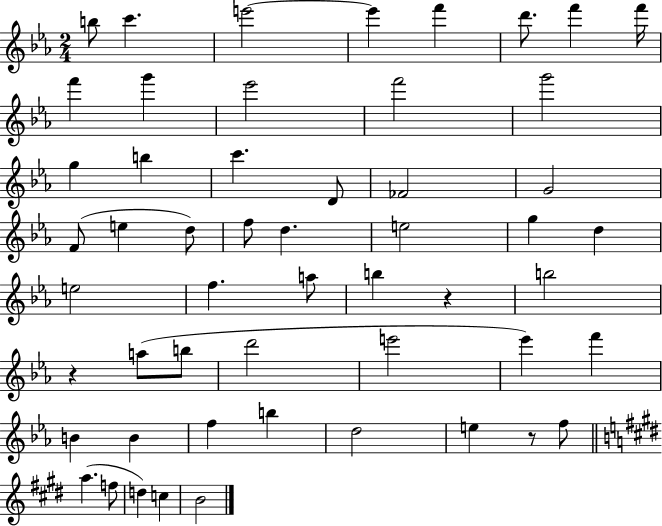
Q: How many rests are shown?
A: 3